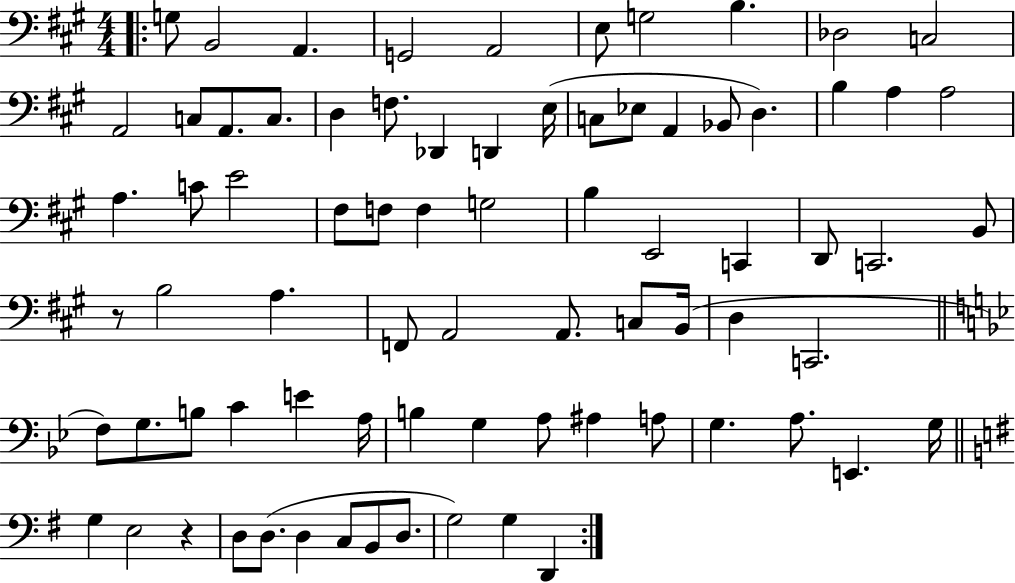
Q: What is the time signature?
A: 4/4